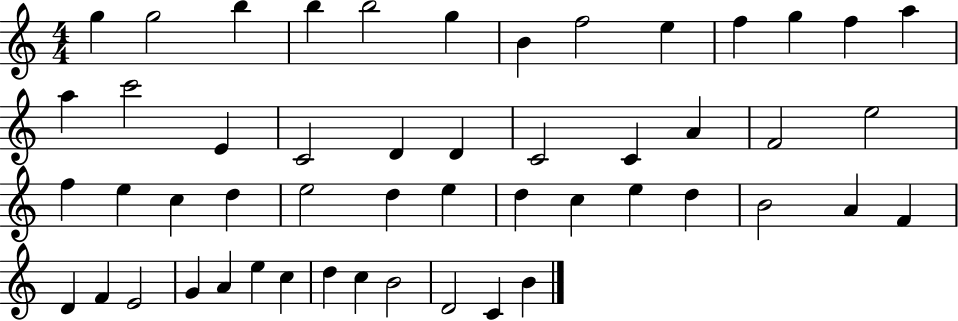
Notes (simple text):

G5/q G5/h B5/q B5/q B5/h G5/q B4/q F5/h E5/q F5/q G5/q F5/q A5/q A5/q C6/h E4/q C4/h D4/q D4/q C4/h C4/q A4/q F4/h E5/h F5/q E5/q C5/q D5/q E5/h D5/q E5/q D5/q C5/q E5/q D5/q B4/h A4/q F4/q D4/q F4/q E4/h G4/q A4/q E5/q C5/q D5/q C5/q B4/h D4/h C4/q B4/q